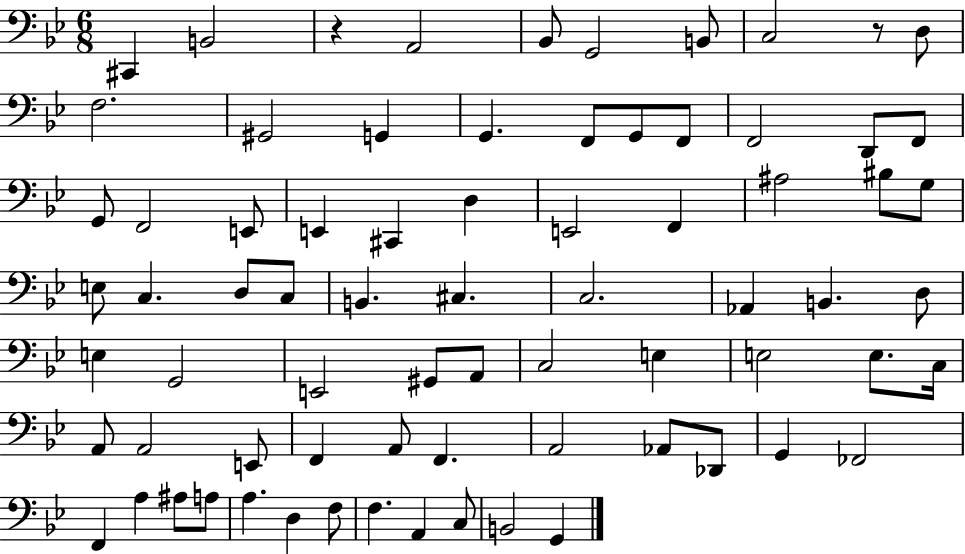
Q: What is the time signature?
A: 6/8